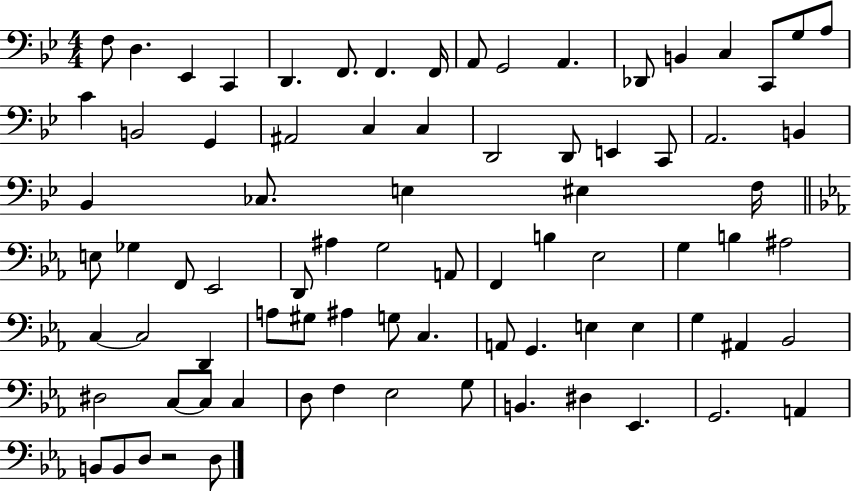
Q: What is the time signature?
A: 4/4